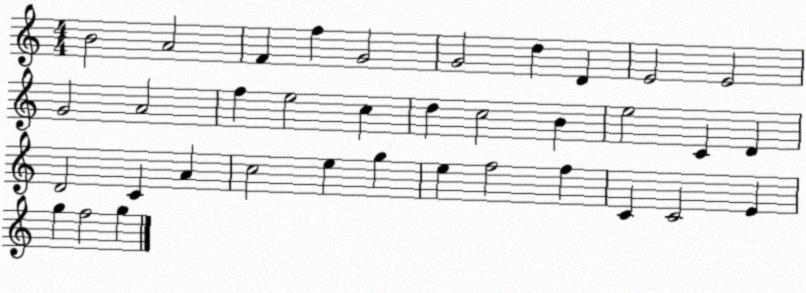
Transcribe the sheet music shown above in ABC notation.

X:1
T:
M:4/4
L:1/8
K:C
B4 A4 | F2 f2 G4 | G4 d2 D2 | E4 E4 |
G4 A4 | f2 e4 c2 | d2 c4 B2 | e4 C2 D2 |
D4 C2 A2 | c4 e2 g2 | e2 f4 f2 | C2 C4 E2 |
g2 f4 g2 |]